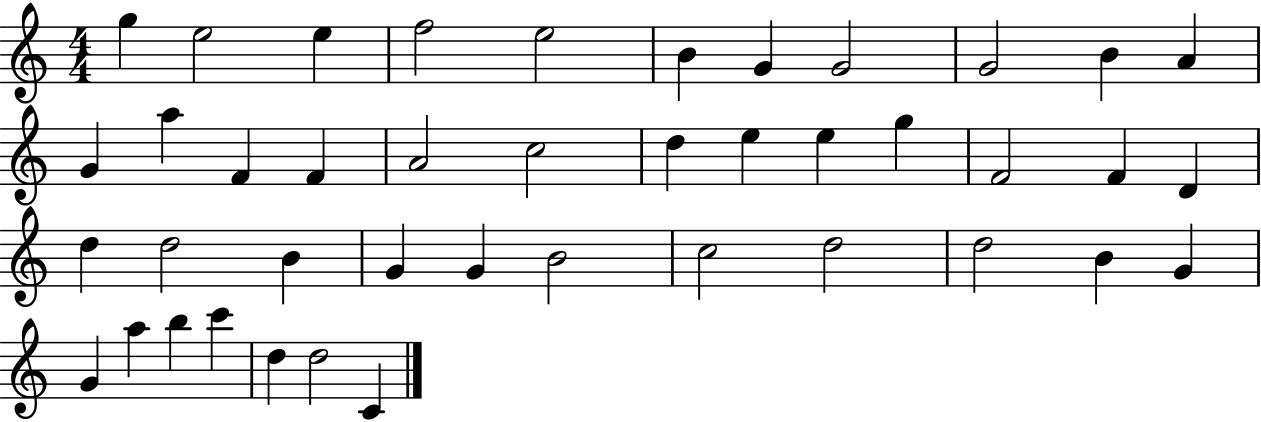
G5/q E5/h E5/q F5/h E5/h B4/q G4/q G4/h G4/h B4/q A4/q G4/q A5/q F4/q F4/q A4/h C5/h D5/q E5/q E5/q G5/q F4/h F4/q D4/q D5/q D5/h B4/q G4/q G4/q B4/h C5/h D5/h D5/h B4/q G4/q G4/q A5/q B5/q C6/q D5/q D5/h C4/q